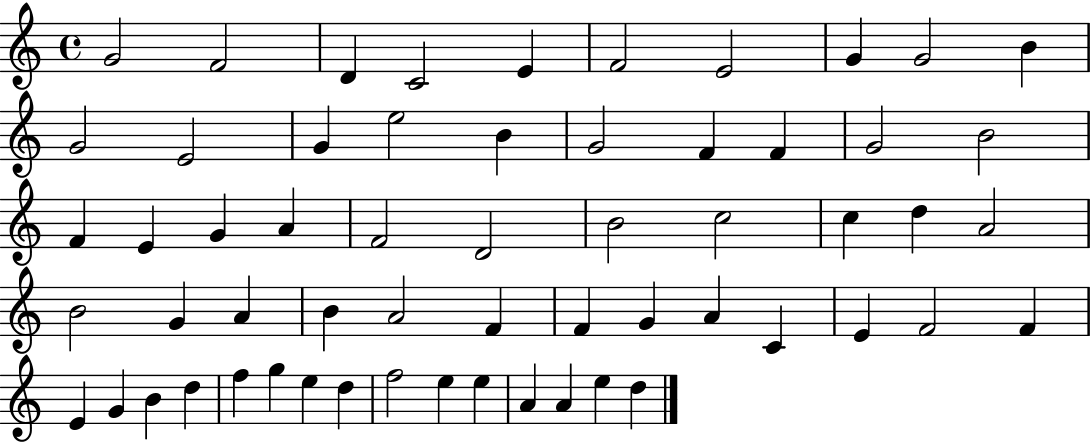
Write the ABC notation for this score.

X:1
T:
M:C
L:1/8
K:C
G4 F4 | D2 C4 E2 | F4 E4 | G2 G4 B2 |
G4 E4 | G2 e4 B2 | G4 F2 F2 | G4 B4 |
F2 E2 G2 A2 | F4 D4 | B4 c4 | c2 d2 A4 |
B4 G2 A2 | B2 A4 F2 | F2 G2 A2 C2 | E2 F4 F2 |
E2 G2 B2 d2 | f2 g2 e2 d2 | f4 e2 e2 | A2 A2 e2 d2 |]